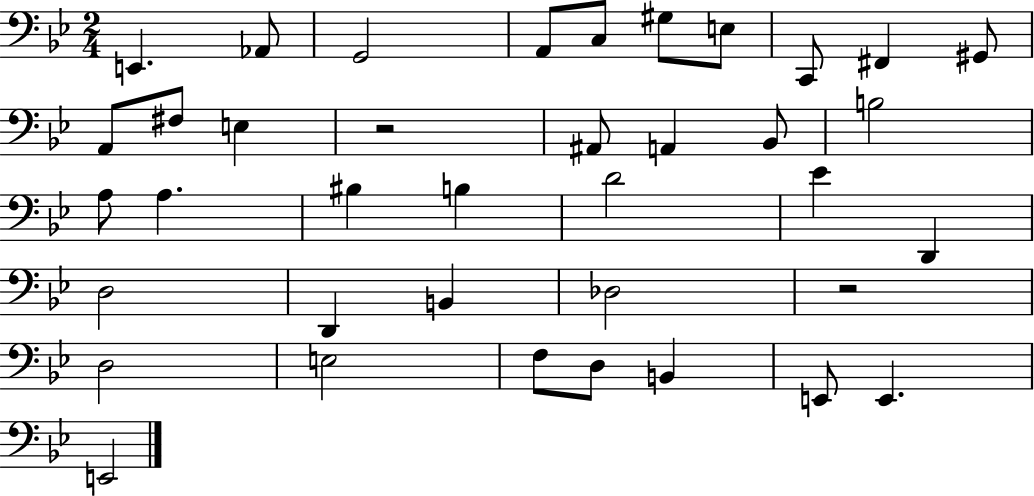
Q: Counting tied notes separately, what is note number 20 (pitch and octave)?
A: B#3